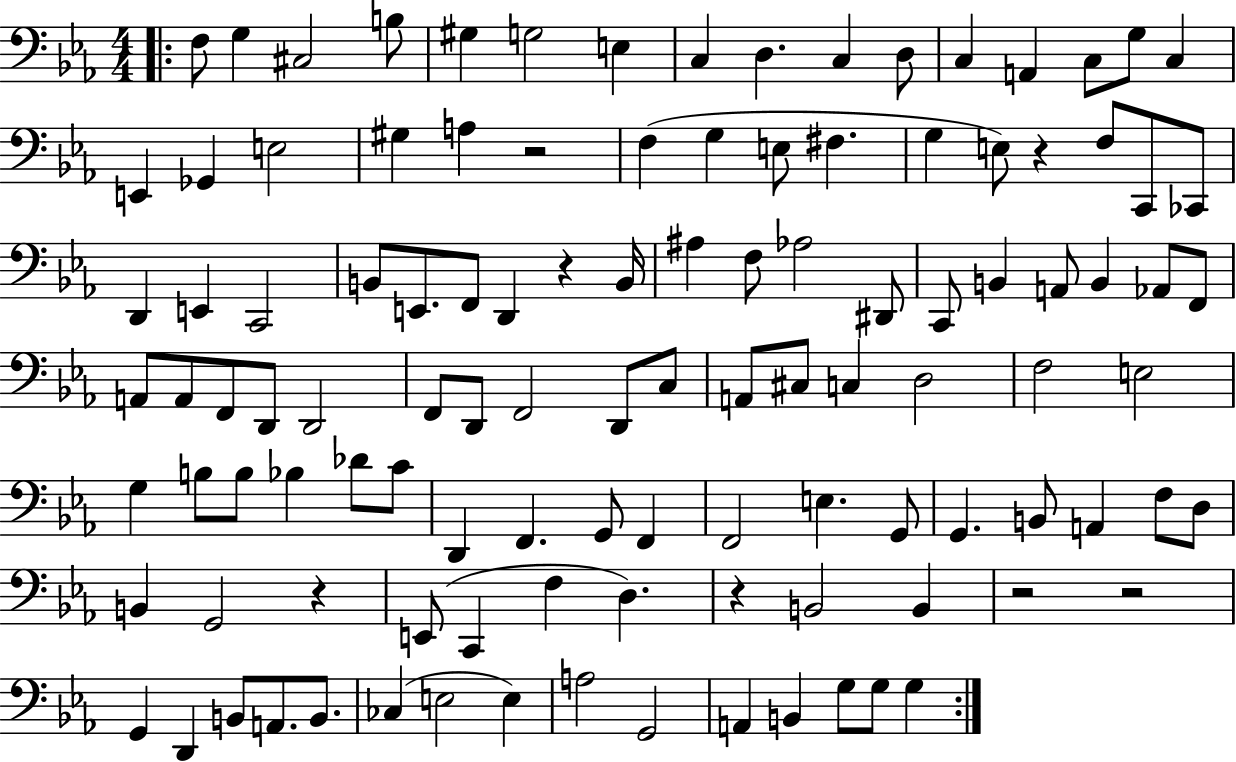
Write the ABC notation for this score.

X:1
T:
M:4/4
L:1/8
K:Eb clef=bass
|: F, G,2 ^C,4 =B, | ^G,2 =G,4 =E,2 | C,2 D,3 C,2 D, | C,2 =A,,2 C, G, C,2 |
=E,,2 _G,,2 =E,4 | ^G,2 =A,2 z4 | (F,2 G,2 =E, ^F,3 | G,2 =E,) z2 F, C,, _C,, |
D,,2 =E,,2 C,,4 | =B,, =E,,3/2 F,, D,,2 z2 =B,,/2 | ^A,2 F, _A,4 ^D,, | C,, =B,,2 =A,, =B,,2 _A,, F,, |
=A,, =A,, F,, D,, D,,4 | F,, D,, F,,4 D,, C, | =A,, ^C, =C,2 D,4 | F,4 =E,4 |
G,2 =B, =B, _B,2 _D C | D,,2 F,,3 G,, F,,2 | F,,4 =E,3 G,, | G,,3 =B,, =A,,2 F, D, |
=B,,2 G,,4 z2 | (=E,, C,,2 F,2 D,3) | z2 =B,,4 =B,,2 | z4 z4 |
G,,2 D,,2 =B,, =A,,3/2 =B,,3/2 | (_C,2 =E,4 =E,2) | =A,4 G,,4 | =A,,2 =B,,2 G, G, G,2 :|